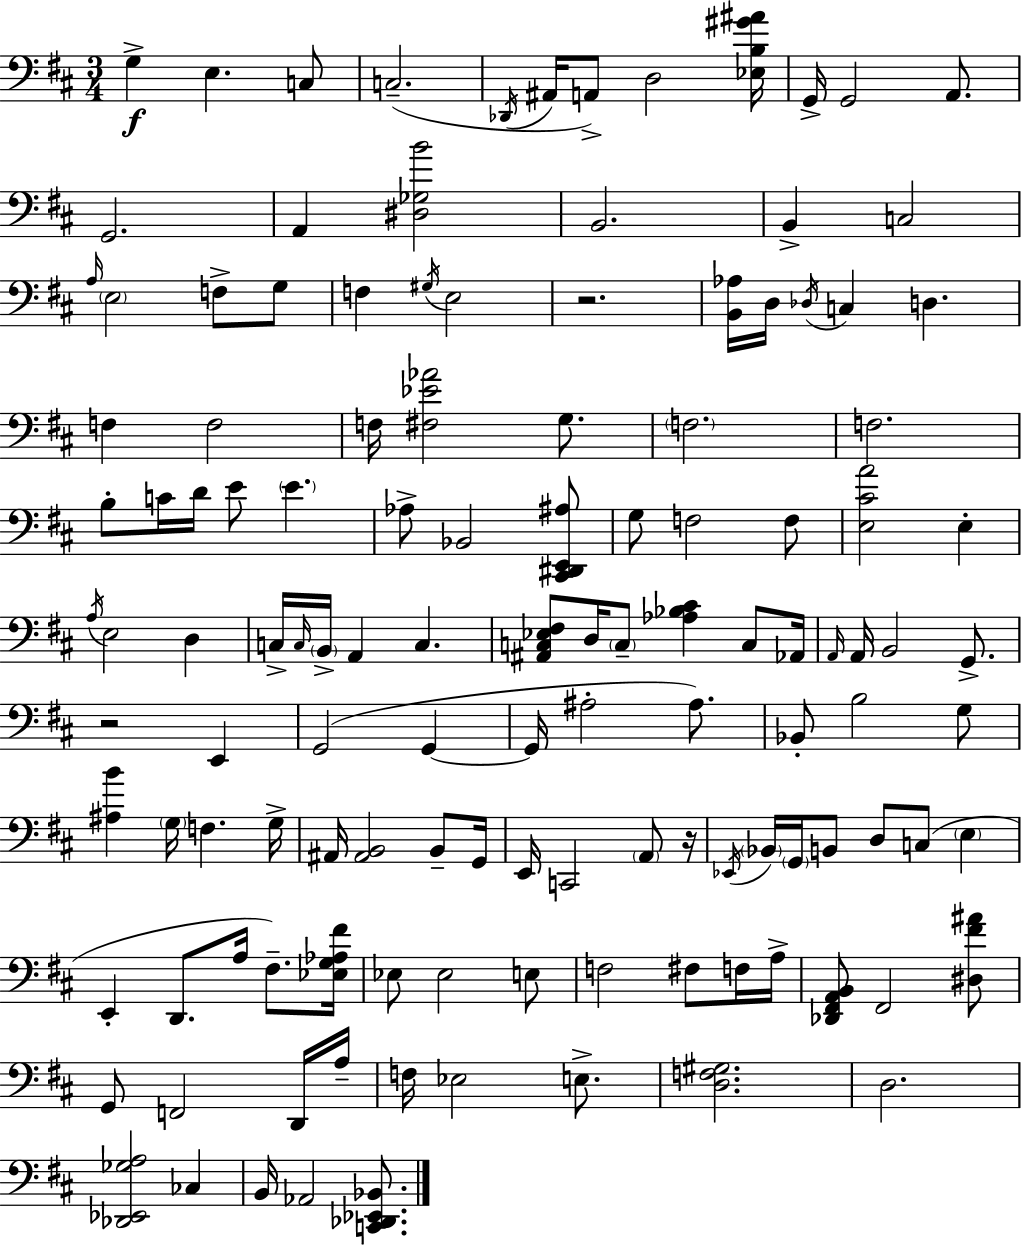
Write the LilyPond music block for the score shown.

{
  \clef bass
  \numericTimeSignature
  \time 3/4
  \key d \major
  g4->\f e4. c8 | c2.--( | \acciaccatura { des,16 } ais,16 a,8->) d2 <ees b gis' ais'>16 | g,16-> g,2 a,8. | \break g,2. | a,4 <dis ges b'>2 | b,2. | b,4-> c2 | \break \grace { a16 } \parenthesize e2 f8-> g8 | f4 \acciaccatura { gis16 } e2 | r2. | <b, aes>16 d16 \acciaccatura { des16 } c4 d4. | \break f4 f2 | f16 <fis ees' aes'>2 g8. | \parenthesize f2. | f2. | \break b8-. c'16 d'16 e'8 \parenthesize e'4. | aes8-> bes,2 <cis, dis, e, ais>8 | g8 f2 f8 | <e cis' a'>2 e4-. | \break \acciaccatura { a16 } e2 d4 | c16-> \grace { c16 } \parenthesize b,16-> a,4 c4. | <ais, c ees fis>8 d16 \parenthesize c8-- <aes bes cis'>4 c8 aes,16 | \grace { a,16 } a,16 b,2 g,8.-> | \break r2 e,4 | g,2( g,4~ | g,16 ais2-. ais8.) | bes,8-. b2 g8 | \break <ais b'>4 \parenthesize g16 f4. g16-> | ais,16 <ais, b,>2 b,8-- g,16 | e,16 c,2 \parenthesize a,8 r16 | \acciaccatura { ees,16 } \parenthesize bes,16 \parenthesize g,16 b,8 d8 c8( \parenthesize e4 | \break e,4-. d,8. a16 fis8.--) <ees g aes fis'>16 | ees8 ees2 e8 | f2 fis8 f16 a16-> | <des, fis, a, b,>8 fis,2 <dis fis' ais'>8 | \break g,8 f,2 d,16 a16-- | f16 ees2 e8.-> | <d f gis>2. | d2. | \break <des, ees, ges a>2 ces4 | b,16 aes,2 <c, des, ees, bes,>8. | \bar "|."
}